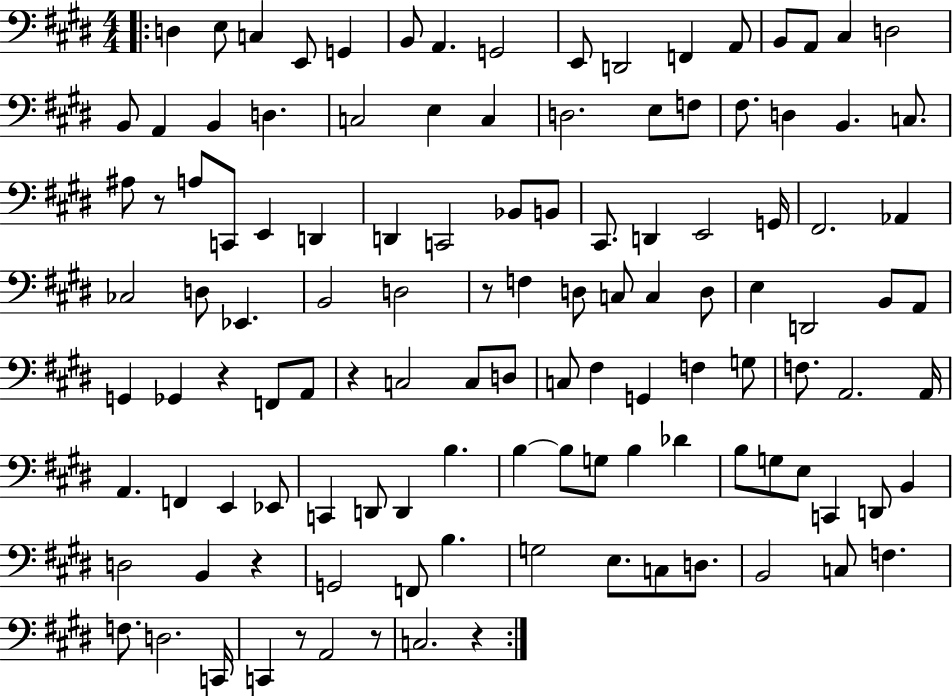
D3/q E3/e C3/q E2/e G2/q B2/e A2/q. G2/h E2/e D2/h F2/q A2/e B2/e A2/e C#3/q D3/h B2/e A2/q B2/q D3/q. C3/h E3/q C3/q D3/h. E3/e F3/e F#3/e. D3/q B2/q. C3/e. A#3/e R/e A3/e C2/e E2/q D2/q D2/q C2/h Bb2/e B2/e C#2/e. D2/q E2/h G2/s F#2/h. Ab2/q Cb3/h D3/e Eb2/q. B2/h D3/h R/e F3/q D3/e C3/e C3/q D3/e E3/q D2/h B2/e A2/e G2/q Gb2/q R/q F2/e A2/e R/q C3/h C3/e D3/e C3/e F#3/q G2/q F3/q G3/e F3/e. A2/h. A2/s A2/q. F2/q E2/q Eb2/e C2/q D2/e D2/q B3/q. B3/q B3/e G3/e B3/q Db4/q B3/e G3/e E3/e C2/q D2/e B2/q D3/h B2/q R/q G2/h F2/e B3/q. G3/h E3/e. C3/e D3/e. B2/h C3/e F3/q. F3/e. D3/h. C2/s C2/q R/e A2/h R/e C3/h. R/q